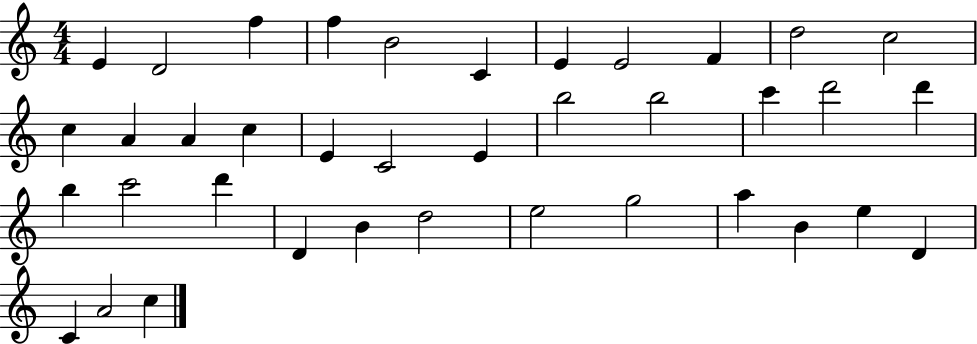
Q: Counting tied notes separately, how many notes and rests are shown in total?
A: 38